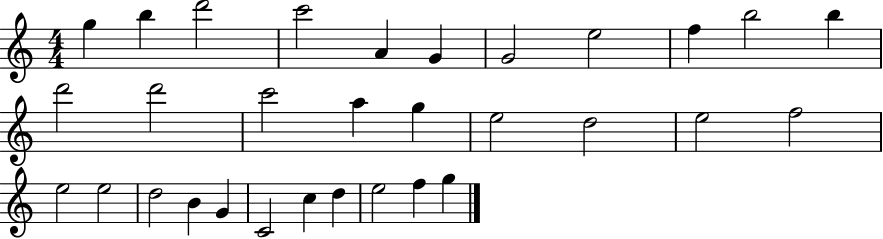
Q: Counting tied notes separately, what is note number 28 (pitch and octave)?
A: D5